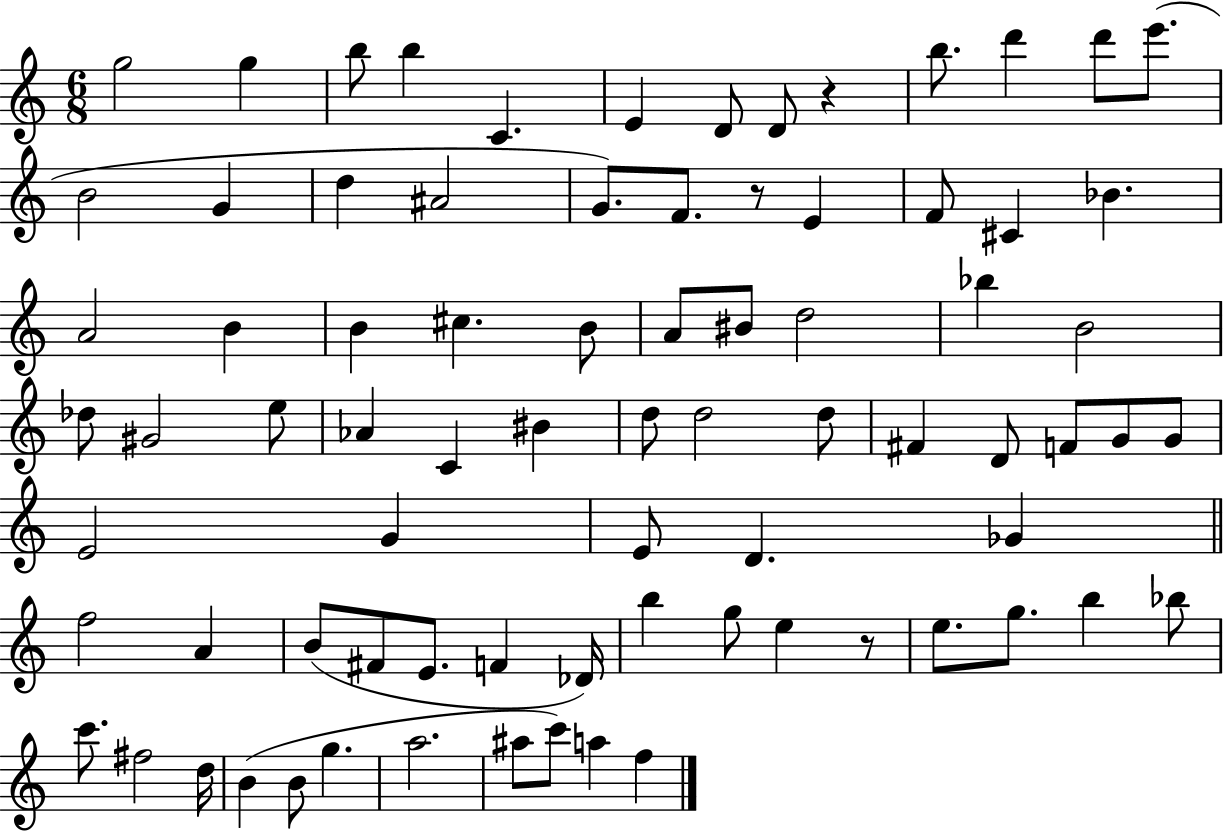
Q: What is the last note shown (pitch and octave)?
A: F5